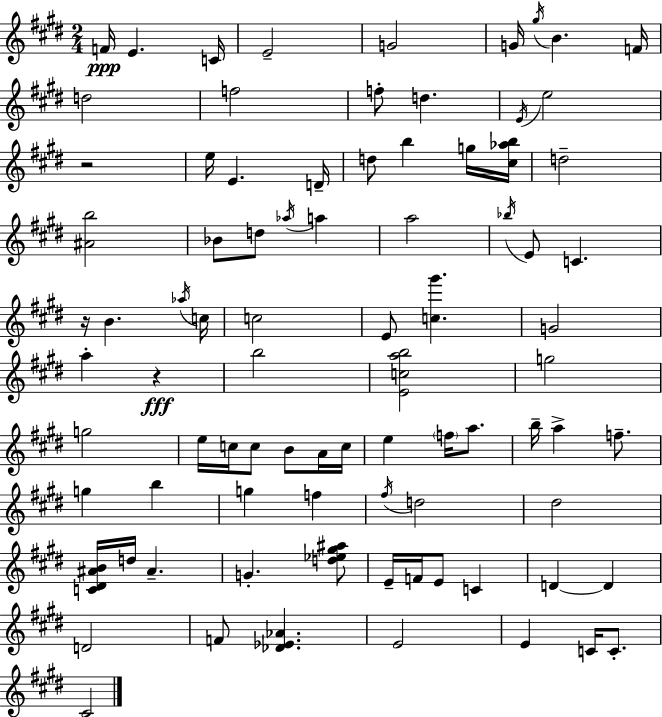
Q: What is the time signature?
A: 2/4